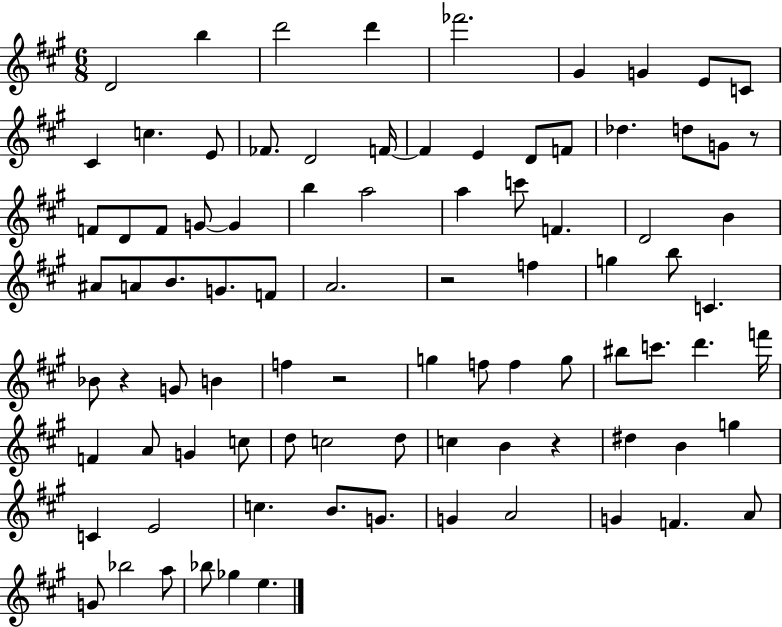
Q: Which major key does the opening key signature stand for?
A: A major